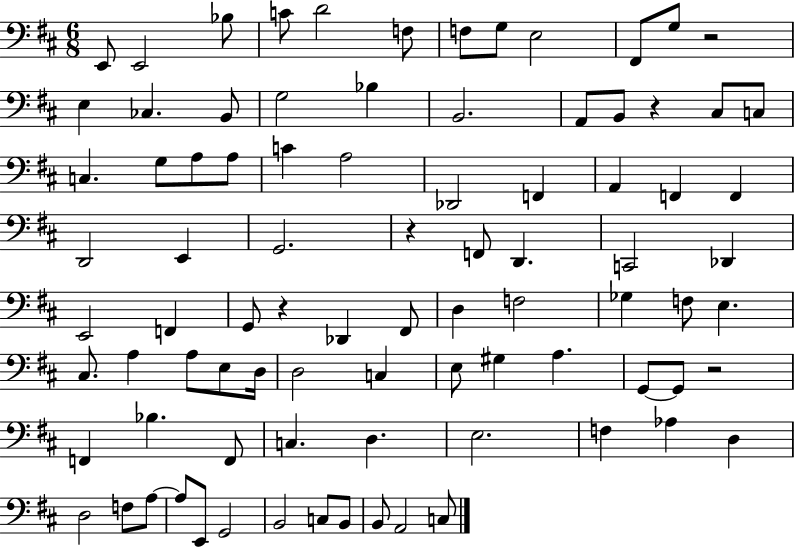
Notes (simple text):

E2/e E2/h Bb3/e C4/e D4/h F3/e F3/e G3/e E3/h F#2/e G3/e R/h E3/q Cb3/q. B2/e G3/h Bb3/q B2/h. A2/e B2/e R/q C#3/e C3/e C3/q. G3/e A3/e A3/e C4/q A3/h Db2/h F2/q A2/q F2/q F2/q D2/h E2/q G2/h. R/q F2/e D2/q. C2/h Db2/q E2/h F2/q G2/e R/q Db2/q F#2/e D3/q F3/h Gb3/q F3/e E3/q. C#3/e. A3/q A3/e E3/e D3/s D3/h C3/q E3/e G#3/q A3/q. G2/e G2/e R/h F2/q Bb3/q. F2/e C3/q. D3/q. E3/h. F3/q Ab3/q D3/q D3/h F3/e A3/e A3/e E2/e G2/h B2/h C3/e B2/e B2/e A2/h C3/e